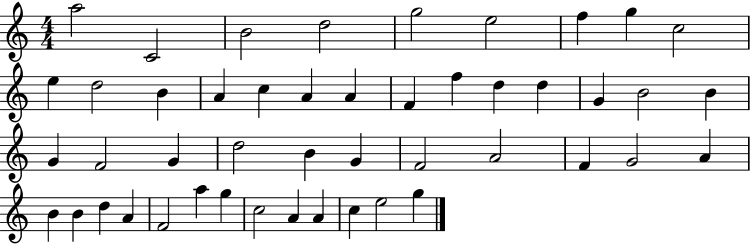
{
  \clef treble
  \numericTimeSignature
  \time 4/4
  \key c \major
  a''2 c'2 | b'2 d''2 | g''2 e''2 | f''4 g''4 c''2 | \break e''4 d''2 b'4 | a'4 c''4 a'4 a'4 | f'4 f''4 d''4 d''4 | g'4 b'2 b'4 | \break g'4 f'2 g'4 | d''2 b'4 g'4 | f'2 a'2 | f'4 g'2 a'4 | \break b'4 b'4 d''4 a'4 | f'2 a''4 g''4 | c''2 a'4 a'4 | c''4 e''2 g''4 | \break \bar "|."
}